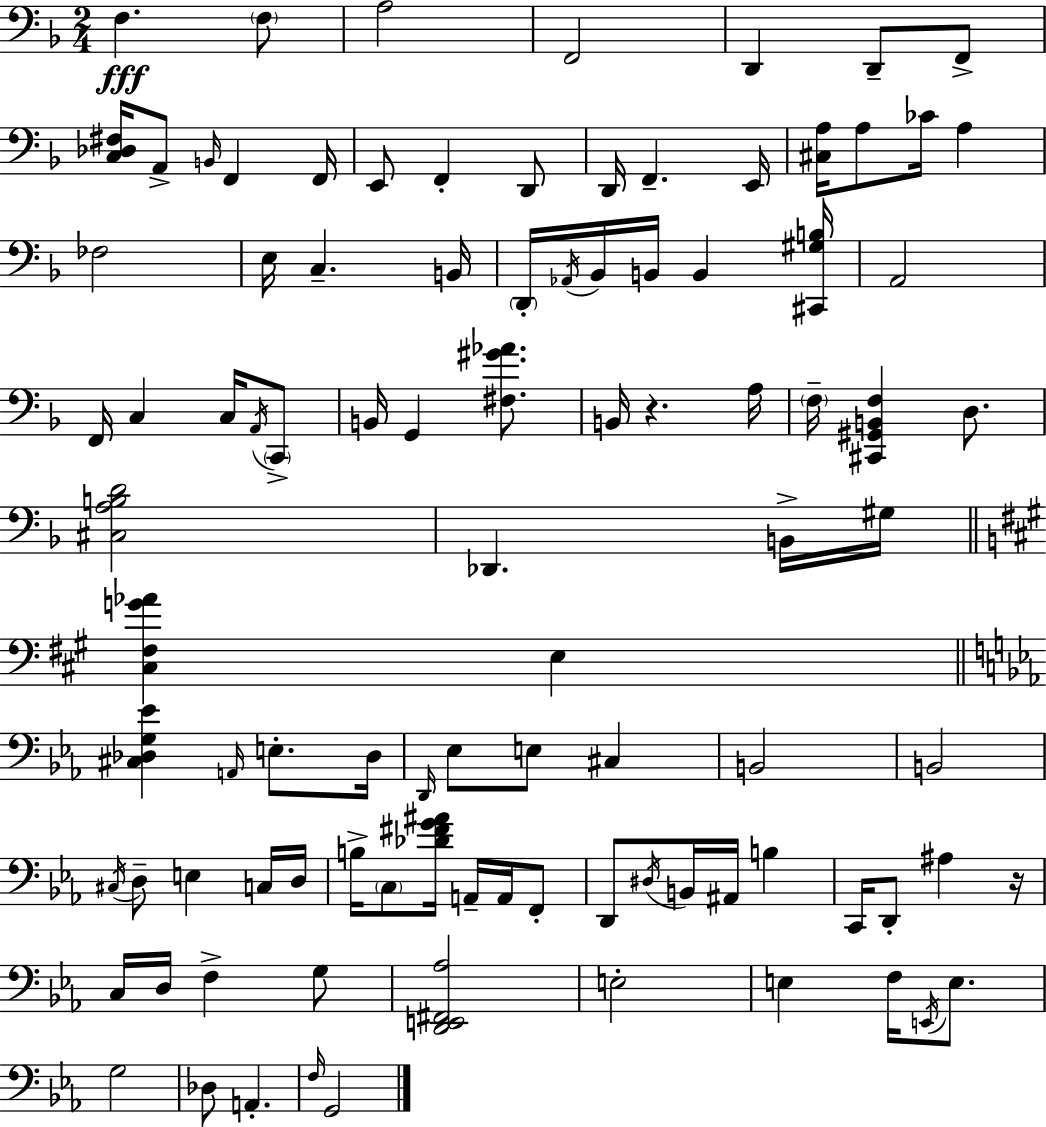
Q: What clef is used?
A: bass